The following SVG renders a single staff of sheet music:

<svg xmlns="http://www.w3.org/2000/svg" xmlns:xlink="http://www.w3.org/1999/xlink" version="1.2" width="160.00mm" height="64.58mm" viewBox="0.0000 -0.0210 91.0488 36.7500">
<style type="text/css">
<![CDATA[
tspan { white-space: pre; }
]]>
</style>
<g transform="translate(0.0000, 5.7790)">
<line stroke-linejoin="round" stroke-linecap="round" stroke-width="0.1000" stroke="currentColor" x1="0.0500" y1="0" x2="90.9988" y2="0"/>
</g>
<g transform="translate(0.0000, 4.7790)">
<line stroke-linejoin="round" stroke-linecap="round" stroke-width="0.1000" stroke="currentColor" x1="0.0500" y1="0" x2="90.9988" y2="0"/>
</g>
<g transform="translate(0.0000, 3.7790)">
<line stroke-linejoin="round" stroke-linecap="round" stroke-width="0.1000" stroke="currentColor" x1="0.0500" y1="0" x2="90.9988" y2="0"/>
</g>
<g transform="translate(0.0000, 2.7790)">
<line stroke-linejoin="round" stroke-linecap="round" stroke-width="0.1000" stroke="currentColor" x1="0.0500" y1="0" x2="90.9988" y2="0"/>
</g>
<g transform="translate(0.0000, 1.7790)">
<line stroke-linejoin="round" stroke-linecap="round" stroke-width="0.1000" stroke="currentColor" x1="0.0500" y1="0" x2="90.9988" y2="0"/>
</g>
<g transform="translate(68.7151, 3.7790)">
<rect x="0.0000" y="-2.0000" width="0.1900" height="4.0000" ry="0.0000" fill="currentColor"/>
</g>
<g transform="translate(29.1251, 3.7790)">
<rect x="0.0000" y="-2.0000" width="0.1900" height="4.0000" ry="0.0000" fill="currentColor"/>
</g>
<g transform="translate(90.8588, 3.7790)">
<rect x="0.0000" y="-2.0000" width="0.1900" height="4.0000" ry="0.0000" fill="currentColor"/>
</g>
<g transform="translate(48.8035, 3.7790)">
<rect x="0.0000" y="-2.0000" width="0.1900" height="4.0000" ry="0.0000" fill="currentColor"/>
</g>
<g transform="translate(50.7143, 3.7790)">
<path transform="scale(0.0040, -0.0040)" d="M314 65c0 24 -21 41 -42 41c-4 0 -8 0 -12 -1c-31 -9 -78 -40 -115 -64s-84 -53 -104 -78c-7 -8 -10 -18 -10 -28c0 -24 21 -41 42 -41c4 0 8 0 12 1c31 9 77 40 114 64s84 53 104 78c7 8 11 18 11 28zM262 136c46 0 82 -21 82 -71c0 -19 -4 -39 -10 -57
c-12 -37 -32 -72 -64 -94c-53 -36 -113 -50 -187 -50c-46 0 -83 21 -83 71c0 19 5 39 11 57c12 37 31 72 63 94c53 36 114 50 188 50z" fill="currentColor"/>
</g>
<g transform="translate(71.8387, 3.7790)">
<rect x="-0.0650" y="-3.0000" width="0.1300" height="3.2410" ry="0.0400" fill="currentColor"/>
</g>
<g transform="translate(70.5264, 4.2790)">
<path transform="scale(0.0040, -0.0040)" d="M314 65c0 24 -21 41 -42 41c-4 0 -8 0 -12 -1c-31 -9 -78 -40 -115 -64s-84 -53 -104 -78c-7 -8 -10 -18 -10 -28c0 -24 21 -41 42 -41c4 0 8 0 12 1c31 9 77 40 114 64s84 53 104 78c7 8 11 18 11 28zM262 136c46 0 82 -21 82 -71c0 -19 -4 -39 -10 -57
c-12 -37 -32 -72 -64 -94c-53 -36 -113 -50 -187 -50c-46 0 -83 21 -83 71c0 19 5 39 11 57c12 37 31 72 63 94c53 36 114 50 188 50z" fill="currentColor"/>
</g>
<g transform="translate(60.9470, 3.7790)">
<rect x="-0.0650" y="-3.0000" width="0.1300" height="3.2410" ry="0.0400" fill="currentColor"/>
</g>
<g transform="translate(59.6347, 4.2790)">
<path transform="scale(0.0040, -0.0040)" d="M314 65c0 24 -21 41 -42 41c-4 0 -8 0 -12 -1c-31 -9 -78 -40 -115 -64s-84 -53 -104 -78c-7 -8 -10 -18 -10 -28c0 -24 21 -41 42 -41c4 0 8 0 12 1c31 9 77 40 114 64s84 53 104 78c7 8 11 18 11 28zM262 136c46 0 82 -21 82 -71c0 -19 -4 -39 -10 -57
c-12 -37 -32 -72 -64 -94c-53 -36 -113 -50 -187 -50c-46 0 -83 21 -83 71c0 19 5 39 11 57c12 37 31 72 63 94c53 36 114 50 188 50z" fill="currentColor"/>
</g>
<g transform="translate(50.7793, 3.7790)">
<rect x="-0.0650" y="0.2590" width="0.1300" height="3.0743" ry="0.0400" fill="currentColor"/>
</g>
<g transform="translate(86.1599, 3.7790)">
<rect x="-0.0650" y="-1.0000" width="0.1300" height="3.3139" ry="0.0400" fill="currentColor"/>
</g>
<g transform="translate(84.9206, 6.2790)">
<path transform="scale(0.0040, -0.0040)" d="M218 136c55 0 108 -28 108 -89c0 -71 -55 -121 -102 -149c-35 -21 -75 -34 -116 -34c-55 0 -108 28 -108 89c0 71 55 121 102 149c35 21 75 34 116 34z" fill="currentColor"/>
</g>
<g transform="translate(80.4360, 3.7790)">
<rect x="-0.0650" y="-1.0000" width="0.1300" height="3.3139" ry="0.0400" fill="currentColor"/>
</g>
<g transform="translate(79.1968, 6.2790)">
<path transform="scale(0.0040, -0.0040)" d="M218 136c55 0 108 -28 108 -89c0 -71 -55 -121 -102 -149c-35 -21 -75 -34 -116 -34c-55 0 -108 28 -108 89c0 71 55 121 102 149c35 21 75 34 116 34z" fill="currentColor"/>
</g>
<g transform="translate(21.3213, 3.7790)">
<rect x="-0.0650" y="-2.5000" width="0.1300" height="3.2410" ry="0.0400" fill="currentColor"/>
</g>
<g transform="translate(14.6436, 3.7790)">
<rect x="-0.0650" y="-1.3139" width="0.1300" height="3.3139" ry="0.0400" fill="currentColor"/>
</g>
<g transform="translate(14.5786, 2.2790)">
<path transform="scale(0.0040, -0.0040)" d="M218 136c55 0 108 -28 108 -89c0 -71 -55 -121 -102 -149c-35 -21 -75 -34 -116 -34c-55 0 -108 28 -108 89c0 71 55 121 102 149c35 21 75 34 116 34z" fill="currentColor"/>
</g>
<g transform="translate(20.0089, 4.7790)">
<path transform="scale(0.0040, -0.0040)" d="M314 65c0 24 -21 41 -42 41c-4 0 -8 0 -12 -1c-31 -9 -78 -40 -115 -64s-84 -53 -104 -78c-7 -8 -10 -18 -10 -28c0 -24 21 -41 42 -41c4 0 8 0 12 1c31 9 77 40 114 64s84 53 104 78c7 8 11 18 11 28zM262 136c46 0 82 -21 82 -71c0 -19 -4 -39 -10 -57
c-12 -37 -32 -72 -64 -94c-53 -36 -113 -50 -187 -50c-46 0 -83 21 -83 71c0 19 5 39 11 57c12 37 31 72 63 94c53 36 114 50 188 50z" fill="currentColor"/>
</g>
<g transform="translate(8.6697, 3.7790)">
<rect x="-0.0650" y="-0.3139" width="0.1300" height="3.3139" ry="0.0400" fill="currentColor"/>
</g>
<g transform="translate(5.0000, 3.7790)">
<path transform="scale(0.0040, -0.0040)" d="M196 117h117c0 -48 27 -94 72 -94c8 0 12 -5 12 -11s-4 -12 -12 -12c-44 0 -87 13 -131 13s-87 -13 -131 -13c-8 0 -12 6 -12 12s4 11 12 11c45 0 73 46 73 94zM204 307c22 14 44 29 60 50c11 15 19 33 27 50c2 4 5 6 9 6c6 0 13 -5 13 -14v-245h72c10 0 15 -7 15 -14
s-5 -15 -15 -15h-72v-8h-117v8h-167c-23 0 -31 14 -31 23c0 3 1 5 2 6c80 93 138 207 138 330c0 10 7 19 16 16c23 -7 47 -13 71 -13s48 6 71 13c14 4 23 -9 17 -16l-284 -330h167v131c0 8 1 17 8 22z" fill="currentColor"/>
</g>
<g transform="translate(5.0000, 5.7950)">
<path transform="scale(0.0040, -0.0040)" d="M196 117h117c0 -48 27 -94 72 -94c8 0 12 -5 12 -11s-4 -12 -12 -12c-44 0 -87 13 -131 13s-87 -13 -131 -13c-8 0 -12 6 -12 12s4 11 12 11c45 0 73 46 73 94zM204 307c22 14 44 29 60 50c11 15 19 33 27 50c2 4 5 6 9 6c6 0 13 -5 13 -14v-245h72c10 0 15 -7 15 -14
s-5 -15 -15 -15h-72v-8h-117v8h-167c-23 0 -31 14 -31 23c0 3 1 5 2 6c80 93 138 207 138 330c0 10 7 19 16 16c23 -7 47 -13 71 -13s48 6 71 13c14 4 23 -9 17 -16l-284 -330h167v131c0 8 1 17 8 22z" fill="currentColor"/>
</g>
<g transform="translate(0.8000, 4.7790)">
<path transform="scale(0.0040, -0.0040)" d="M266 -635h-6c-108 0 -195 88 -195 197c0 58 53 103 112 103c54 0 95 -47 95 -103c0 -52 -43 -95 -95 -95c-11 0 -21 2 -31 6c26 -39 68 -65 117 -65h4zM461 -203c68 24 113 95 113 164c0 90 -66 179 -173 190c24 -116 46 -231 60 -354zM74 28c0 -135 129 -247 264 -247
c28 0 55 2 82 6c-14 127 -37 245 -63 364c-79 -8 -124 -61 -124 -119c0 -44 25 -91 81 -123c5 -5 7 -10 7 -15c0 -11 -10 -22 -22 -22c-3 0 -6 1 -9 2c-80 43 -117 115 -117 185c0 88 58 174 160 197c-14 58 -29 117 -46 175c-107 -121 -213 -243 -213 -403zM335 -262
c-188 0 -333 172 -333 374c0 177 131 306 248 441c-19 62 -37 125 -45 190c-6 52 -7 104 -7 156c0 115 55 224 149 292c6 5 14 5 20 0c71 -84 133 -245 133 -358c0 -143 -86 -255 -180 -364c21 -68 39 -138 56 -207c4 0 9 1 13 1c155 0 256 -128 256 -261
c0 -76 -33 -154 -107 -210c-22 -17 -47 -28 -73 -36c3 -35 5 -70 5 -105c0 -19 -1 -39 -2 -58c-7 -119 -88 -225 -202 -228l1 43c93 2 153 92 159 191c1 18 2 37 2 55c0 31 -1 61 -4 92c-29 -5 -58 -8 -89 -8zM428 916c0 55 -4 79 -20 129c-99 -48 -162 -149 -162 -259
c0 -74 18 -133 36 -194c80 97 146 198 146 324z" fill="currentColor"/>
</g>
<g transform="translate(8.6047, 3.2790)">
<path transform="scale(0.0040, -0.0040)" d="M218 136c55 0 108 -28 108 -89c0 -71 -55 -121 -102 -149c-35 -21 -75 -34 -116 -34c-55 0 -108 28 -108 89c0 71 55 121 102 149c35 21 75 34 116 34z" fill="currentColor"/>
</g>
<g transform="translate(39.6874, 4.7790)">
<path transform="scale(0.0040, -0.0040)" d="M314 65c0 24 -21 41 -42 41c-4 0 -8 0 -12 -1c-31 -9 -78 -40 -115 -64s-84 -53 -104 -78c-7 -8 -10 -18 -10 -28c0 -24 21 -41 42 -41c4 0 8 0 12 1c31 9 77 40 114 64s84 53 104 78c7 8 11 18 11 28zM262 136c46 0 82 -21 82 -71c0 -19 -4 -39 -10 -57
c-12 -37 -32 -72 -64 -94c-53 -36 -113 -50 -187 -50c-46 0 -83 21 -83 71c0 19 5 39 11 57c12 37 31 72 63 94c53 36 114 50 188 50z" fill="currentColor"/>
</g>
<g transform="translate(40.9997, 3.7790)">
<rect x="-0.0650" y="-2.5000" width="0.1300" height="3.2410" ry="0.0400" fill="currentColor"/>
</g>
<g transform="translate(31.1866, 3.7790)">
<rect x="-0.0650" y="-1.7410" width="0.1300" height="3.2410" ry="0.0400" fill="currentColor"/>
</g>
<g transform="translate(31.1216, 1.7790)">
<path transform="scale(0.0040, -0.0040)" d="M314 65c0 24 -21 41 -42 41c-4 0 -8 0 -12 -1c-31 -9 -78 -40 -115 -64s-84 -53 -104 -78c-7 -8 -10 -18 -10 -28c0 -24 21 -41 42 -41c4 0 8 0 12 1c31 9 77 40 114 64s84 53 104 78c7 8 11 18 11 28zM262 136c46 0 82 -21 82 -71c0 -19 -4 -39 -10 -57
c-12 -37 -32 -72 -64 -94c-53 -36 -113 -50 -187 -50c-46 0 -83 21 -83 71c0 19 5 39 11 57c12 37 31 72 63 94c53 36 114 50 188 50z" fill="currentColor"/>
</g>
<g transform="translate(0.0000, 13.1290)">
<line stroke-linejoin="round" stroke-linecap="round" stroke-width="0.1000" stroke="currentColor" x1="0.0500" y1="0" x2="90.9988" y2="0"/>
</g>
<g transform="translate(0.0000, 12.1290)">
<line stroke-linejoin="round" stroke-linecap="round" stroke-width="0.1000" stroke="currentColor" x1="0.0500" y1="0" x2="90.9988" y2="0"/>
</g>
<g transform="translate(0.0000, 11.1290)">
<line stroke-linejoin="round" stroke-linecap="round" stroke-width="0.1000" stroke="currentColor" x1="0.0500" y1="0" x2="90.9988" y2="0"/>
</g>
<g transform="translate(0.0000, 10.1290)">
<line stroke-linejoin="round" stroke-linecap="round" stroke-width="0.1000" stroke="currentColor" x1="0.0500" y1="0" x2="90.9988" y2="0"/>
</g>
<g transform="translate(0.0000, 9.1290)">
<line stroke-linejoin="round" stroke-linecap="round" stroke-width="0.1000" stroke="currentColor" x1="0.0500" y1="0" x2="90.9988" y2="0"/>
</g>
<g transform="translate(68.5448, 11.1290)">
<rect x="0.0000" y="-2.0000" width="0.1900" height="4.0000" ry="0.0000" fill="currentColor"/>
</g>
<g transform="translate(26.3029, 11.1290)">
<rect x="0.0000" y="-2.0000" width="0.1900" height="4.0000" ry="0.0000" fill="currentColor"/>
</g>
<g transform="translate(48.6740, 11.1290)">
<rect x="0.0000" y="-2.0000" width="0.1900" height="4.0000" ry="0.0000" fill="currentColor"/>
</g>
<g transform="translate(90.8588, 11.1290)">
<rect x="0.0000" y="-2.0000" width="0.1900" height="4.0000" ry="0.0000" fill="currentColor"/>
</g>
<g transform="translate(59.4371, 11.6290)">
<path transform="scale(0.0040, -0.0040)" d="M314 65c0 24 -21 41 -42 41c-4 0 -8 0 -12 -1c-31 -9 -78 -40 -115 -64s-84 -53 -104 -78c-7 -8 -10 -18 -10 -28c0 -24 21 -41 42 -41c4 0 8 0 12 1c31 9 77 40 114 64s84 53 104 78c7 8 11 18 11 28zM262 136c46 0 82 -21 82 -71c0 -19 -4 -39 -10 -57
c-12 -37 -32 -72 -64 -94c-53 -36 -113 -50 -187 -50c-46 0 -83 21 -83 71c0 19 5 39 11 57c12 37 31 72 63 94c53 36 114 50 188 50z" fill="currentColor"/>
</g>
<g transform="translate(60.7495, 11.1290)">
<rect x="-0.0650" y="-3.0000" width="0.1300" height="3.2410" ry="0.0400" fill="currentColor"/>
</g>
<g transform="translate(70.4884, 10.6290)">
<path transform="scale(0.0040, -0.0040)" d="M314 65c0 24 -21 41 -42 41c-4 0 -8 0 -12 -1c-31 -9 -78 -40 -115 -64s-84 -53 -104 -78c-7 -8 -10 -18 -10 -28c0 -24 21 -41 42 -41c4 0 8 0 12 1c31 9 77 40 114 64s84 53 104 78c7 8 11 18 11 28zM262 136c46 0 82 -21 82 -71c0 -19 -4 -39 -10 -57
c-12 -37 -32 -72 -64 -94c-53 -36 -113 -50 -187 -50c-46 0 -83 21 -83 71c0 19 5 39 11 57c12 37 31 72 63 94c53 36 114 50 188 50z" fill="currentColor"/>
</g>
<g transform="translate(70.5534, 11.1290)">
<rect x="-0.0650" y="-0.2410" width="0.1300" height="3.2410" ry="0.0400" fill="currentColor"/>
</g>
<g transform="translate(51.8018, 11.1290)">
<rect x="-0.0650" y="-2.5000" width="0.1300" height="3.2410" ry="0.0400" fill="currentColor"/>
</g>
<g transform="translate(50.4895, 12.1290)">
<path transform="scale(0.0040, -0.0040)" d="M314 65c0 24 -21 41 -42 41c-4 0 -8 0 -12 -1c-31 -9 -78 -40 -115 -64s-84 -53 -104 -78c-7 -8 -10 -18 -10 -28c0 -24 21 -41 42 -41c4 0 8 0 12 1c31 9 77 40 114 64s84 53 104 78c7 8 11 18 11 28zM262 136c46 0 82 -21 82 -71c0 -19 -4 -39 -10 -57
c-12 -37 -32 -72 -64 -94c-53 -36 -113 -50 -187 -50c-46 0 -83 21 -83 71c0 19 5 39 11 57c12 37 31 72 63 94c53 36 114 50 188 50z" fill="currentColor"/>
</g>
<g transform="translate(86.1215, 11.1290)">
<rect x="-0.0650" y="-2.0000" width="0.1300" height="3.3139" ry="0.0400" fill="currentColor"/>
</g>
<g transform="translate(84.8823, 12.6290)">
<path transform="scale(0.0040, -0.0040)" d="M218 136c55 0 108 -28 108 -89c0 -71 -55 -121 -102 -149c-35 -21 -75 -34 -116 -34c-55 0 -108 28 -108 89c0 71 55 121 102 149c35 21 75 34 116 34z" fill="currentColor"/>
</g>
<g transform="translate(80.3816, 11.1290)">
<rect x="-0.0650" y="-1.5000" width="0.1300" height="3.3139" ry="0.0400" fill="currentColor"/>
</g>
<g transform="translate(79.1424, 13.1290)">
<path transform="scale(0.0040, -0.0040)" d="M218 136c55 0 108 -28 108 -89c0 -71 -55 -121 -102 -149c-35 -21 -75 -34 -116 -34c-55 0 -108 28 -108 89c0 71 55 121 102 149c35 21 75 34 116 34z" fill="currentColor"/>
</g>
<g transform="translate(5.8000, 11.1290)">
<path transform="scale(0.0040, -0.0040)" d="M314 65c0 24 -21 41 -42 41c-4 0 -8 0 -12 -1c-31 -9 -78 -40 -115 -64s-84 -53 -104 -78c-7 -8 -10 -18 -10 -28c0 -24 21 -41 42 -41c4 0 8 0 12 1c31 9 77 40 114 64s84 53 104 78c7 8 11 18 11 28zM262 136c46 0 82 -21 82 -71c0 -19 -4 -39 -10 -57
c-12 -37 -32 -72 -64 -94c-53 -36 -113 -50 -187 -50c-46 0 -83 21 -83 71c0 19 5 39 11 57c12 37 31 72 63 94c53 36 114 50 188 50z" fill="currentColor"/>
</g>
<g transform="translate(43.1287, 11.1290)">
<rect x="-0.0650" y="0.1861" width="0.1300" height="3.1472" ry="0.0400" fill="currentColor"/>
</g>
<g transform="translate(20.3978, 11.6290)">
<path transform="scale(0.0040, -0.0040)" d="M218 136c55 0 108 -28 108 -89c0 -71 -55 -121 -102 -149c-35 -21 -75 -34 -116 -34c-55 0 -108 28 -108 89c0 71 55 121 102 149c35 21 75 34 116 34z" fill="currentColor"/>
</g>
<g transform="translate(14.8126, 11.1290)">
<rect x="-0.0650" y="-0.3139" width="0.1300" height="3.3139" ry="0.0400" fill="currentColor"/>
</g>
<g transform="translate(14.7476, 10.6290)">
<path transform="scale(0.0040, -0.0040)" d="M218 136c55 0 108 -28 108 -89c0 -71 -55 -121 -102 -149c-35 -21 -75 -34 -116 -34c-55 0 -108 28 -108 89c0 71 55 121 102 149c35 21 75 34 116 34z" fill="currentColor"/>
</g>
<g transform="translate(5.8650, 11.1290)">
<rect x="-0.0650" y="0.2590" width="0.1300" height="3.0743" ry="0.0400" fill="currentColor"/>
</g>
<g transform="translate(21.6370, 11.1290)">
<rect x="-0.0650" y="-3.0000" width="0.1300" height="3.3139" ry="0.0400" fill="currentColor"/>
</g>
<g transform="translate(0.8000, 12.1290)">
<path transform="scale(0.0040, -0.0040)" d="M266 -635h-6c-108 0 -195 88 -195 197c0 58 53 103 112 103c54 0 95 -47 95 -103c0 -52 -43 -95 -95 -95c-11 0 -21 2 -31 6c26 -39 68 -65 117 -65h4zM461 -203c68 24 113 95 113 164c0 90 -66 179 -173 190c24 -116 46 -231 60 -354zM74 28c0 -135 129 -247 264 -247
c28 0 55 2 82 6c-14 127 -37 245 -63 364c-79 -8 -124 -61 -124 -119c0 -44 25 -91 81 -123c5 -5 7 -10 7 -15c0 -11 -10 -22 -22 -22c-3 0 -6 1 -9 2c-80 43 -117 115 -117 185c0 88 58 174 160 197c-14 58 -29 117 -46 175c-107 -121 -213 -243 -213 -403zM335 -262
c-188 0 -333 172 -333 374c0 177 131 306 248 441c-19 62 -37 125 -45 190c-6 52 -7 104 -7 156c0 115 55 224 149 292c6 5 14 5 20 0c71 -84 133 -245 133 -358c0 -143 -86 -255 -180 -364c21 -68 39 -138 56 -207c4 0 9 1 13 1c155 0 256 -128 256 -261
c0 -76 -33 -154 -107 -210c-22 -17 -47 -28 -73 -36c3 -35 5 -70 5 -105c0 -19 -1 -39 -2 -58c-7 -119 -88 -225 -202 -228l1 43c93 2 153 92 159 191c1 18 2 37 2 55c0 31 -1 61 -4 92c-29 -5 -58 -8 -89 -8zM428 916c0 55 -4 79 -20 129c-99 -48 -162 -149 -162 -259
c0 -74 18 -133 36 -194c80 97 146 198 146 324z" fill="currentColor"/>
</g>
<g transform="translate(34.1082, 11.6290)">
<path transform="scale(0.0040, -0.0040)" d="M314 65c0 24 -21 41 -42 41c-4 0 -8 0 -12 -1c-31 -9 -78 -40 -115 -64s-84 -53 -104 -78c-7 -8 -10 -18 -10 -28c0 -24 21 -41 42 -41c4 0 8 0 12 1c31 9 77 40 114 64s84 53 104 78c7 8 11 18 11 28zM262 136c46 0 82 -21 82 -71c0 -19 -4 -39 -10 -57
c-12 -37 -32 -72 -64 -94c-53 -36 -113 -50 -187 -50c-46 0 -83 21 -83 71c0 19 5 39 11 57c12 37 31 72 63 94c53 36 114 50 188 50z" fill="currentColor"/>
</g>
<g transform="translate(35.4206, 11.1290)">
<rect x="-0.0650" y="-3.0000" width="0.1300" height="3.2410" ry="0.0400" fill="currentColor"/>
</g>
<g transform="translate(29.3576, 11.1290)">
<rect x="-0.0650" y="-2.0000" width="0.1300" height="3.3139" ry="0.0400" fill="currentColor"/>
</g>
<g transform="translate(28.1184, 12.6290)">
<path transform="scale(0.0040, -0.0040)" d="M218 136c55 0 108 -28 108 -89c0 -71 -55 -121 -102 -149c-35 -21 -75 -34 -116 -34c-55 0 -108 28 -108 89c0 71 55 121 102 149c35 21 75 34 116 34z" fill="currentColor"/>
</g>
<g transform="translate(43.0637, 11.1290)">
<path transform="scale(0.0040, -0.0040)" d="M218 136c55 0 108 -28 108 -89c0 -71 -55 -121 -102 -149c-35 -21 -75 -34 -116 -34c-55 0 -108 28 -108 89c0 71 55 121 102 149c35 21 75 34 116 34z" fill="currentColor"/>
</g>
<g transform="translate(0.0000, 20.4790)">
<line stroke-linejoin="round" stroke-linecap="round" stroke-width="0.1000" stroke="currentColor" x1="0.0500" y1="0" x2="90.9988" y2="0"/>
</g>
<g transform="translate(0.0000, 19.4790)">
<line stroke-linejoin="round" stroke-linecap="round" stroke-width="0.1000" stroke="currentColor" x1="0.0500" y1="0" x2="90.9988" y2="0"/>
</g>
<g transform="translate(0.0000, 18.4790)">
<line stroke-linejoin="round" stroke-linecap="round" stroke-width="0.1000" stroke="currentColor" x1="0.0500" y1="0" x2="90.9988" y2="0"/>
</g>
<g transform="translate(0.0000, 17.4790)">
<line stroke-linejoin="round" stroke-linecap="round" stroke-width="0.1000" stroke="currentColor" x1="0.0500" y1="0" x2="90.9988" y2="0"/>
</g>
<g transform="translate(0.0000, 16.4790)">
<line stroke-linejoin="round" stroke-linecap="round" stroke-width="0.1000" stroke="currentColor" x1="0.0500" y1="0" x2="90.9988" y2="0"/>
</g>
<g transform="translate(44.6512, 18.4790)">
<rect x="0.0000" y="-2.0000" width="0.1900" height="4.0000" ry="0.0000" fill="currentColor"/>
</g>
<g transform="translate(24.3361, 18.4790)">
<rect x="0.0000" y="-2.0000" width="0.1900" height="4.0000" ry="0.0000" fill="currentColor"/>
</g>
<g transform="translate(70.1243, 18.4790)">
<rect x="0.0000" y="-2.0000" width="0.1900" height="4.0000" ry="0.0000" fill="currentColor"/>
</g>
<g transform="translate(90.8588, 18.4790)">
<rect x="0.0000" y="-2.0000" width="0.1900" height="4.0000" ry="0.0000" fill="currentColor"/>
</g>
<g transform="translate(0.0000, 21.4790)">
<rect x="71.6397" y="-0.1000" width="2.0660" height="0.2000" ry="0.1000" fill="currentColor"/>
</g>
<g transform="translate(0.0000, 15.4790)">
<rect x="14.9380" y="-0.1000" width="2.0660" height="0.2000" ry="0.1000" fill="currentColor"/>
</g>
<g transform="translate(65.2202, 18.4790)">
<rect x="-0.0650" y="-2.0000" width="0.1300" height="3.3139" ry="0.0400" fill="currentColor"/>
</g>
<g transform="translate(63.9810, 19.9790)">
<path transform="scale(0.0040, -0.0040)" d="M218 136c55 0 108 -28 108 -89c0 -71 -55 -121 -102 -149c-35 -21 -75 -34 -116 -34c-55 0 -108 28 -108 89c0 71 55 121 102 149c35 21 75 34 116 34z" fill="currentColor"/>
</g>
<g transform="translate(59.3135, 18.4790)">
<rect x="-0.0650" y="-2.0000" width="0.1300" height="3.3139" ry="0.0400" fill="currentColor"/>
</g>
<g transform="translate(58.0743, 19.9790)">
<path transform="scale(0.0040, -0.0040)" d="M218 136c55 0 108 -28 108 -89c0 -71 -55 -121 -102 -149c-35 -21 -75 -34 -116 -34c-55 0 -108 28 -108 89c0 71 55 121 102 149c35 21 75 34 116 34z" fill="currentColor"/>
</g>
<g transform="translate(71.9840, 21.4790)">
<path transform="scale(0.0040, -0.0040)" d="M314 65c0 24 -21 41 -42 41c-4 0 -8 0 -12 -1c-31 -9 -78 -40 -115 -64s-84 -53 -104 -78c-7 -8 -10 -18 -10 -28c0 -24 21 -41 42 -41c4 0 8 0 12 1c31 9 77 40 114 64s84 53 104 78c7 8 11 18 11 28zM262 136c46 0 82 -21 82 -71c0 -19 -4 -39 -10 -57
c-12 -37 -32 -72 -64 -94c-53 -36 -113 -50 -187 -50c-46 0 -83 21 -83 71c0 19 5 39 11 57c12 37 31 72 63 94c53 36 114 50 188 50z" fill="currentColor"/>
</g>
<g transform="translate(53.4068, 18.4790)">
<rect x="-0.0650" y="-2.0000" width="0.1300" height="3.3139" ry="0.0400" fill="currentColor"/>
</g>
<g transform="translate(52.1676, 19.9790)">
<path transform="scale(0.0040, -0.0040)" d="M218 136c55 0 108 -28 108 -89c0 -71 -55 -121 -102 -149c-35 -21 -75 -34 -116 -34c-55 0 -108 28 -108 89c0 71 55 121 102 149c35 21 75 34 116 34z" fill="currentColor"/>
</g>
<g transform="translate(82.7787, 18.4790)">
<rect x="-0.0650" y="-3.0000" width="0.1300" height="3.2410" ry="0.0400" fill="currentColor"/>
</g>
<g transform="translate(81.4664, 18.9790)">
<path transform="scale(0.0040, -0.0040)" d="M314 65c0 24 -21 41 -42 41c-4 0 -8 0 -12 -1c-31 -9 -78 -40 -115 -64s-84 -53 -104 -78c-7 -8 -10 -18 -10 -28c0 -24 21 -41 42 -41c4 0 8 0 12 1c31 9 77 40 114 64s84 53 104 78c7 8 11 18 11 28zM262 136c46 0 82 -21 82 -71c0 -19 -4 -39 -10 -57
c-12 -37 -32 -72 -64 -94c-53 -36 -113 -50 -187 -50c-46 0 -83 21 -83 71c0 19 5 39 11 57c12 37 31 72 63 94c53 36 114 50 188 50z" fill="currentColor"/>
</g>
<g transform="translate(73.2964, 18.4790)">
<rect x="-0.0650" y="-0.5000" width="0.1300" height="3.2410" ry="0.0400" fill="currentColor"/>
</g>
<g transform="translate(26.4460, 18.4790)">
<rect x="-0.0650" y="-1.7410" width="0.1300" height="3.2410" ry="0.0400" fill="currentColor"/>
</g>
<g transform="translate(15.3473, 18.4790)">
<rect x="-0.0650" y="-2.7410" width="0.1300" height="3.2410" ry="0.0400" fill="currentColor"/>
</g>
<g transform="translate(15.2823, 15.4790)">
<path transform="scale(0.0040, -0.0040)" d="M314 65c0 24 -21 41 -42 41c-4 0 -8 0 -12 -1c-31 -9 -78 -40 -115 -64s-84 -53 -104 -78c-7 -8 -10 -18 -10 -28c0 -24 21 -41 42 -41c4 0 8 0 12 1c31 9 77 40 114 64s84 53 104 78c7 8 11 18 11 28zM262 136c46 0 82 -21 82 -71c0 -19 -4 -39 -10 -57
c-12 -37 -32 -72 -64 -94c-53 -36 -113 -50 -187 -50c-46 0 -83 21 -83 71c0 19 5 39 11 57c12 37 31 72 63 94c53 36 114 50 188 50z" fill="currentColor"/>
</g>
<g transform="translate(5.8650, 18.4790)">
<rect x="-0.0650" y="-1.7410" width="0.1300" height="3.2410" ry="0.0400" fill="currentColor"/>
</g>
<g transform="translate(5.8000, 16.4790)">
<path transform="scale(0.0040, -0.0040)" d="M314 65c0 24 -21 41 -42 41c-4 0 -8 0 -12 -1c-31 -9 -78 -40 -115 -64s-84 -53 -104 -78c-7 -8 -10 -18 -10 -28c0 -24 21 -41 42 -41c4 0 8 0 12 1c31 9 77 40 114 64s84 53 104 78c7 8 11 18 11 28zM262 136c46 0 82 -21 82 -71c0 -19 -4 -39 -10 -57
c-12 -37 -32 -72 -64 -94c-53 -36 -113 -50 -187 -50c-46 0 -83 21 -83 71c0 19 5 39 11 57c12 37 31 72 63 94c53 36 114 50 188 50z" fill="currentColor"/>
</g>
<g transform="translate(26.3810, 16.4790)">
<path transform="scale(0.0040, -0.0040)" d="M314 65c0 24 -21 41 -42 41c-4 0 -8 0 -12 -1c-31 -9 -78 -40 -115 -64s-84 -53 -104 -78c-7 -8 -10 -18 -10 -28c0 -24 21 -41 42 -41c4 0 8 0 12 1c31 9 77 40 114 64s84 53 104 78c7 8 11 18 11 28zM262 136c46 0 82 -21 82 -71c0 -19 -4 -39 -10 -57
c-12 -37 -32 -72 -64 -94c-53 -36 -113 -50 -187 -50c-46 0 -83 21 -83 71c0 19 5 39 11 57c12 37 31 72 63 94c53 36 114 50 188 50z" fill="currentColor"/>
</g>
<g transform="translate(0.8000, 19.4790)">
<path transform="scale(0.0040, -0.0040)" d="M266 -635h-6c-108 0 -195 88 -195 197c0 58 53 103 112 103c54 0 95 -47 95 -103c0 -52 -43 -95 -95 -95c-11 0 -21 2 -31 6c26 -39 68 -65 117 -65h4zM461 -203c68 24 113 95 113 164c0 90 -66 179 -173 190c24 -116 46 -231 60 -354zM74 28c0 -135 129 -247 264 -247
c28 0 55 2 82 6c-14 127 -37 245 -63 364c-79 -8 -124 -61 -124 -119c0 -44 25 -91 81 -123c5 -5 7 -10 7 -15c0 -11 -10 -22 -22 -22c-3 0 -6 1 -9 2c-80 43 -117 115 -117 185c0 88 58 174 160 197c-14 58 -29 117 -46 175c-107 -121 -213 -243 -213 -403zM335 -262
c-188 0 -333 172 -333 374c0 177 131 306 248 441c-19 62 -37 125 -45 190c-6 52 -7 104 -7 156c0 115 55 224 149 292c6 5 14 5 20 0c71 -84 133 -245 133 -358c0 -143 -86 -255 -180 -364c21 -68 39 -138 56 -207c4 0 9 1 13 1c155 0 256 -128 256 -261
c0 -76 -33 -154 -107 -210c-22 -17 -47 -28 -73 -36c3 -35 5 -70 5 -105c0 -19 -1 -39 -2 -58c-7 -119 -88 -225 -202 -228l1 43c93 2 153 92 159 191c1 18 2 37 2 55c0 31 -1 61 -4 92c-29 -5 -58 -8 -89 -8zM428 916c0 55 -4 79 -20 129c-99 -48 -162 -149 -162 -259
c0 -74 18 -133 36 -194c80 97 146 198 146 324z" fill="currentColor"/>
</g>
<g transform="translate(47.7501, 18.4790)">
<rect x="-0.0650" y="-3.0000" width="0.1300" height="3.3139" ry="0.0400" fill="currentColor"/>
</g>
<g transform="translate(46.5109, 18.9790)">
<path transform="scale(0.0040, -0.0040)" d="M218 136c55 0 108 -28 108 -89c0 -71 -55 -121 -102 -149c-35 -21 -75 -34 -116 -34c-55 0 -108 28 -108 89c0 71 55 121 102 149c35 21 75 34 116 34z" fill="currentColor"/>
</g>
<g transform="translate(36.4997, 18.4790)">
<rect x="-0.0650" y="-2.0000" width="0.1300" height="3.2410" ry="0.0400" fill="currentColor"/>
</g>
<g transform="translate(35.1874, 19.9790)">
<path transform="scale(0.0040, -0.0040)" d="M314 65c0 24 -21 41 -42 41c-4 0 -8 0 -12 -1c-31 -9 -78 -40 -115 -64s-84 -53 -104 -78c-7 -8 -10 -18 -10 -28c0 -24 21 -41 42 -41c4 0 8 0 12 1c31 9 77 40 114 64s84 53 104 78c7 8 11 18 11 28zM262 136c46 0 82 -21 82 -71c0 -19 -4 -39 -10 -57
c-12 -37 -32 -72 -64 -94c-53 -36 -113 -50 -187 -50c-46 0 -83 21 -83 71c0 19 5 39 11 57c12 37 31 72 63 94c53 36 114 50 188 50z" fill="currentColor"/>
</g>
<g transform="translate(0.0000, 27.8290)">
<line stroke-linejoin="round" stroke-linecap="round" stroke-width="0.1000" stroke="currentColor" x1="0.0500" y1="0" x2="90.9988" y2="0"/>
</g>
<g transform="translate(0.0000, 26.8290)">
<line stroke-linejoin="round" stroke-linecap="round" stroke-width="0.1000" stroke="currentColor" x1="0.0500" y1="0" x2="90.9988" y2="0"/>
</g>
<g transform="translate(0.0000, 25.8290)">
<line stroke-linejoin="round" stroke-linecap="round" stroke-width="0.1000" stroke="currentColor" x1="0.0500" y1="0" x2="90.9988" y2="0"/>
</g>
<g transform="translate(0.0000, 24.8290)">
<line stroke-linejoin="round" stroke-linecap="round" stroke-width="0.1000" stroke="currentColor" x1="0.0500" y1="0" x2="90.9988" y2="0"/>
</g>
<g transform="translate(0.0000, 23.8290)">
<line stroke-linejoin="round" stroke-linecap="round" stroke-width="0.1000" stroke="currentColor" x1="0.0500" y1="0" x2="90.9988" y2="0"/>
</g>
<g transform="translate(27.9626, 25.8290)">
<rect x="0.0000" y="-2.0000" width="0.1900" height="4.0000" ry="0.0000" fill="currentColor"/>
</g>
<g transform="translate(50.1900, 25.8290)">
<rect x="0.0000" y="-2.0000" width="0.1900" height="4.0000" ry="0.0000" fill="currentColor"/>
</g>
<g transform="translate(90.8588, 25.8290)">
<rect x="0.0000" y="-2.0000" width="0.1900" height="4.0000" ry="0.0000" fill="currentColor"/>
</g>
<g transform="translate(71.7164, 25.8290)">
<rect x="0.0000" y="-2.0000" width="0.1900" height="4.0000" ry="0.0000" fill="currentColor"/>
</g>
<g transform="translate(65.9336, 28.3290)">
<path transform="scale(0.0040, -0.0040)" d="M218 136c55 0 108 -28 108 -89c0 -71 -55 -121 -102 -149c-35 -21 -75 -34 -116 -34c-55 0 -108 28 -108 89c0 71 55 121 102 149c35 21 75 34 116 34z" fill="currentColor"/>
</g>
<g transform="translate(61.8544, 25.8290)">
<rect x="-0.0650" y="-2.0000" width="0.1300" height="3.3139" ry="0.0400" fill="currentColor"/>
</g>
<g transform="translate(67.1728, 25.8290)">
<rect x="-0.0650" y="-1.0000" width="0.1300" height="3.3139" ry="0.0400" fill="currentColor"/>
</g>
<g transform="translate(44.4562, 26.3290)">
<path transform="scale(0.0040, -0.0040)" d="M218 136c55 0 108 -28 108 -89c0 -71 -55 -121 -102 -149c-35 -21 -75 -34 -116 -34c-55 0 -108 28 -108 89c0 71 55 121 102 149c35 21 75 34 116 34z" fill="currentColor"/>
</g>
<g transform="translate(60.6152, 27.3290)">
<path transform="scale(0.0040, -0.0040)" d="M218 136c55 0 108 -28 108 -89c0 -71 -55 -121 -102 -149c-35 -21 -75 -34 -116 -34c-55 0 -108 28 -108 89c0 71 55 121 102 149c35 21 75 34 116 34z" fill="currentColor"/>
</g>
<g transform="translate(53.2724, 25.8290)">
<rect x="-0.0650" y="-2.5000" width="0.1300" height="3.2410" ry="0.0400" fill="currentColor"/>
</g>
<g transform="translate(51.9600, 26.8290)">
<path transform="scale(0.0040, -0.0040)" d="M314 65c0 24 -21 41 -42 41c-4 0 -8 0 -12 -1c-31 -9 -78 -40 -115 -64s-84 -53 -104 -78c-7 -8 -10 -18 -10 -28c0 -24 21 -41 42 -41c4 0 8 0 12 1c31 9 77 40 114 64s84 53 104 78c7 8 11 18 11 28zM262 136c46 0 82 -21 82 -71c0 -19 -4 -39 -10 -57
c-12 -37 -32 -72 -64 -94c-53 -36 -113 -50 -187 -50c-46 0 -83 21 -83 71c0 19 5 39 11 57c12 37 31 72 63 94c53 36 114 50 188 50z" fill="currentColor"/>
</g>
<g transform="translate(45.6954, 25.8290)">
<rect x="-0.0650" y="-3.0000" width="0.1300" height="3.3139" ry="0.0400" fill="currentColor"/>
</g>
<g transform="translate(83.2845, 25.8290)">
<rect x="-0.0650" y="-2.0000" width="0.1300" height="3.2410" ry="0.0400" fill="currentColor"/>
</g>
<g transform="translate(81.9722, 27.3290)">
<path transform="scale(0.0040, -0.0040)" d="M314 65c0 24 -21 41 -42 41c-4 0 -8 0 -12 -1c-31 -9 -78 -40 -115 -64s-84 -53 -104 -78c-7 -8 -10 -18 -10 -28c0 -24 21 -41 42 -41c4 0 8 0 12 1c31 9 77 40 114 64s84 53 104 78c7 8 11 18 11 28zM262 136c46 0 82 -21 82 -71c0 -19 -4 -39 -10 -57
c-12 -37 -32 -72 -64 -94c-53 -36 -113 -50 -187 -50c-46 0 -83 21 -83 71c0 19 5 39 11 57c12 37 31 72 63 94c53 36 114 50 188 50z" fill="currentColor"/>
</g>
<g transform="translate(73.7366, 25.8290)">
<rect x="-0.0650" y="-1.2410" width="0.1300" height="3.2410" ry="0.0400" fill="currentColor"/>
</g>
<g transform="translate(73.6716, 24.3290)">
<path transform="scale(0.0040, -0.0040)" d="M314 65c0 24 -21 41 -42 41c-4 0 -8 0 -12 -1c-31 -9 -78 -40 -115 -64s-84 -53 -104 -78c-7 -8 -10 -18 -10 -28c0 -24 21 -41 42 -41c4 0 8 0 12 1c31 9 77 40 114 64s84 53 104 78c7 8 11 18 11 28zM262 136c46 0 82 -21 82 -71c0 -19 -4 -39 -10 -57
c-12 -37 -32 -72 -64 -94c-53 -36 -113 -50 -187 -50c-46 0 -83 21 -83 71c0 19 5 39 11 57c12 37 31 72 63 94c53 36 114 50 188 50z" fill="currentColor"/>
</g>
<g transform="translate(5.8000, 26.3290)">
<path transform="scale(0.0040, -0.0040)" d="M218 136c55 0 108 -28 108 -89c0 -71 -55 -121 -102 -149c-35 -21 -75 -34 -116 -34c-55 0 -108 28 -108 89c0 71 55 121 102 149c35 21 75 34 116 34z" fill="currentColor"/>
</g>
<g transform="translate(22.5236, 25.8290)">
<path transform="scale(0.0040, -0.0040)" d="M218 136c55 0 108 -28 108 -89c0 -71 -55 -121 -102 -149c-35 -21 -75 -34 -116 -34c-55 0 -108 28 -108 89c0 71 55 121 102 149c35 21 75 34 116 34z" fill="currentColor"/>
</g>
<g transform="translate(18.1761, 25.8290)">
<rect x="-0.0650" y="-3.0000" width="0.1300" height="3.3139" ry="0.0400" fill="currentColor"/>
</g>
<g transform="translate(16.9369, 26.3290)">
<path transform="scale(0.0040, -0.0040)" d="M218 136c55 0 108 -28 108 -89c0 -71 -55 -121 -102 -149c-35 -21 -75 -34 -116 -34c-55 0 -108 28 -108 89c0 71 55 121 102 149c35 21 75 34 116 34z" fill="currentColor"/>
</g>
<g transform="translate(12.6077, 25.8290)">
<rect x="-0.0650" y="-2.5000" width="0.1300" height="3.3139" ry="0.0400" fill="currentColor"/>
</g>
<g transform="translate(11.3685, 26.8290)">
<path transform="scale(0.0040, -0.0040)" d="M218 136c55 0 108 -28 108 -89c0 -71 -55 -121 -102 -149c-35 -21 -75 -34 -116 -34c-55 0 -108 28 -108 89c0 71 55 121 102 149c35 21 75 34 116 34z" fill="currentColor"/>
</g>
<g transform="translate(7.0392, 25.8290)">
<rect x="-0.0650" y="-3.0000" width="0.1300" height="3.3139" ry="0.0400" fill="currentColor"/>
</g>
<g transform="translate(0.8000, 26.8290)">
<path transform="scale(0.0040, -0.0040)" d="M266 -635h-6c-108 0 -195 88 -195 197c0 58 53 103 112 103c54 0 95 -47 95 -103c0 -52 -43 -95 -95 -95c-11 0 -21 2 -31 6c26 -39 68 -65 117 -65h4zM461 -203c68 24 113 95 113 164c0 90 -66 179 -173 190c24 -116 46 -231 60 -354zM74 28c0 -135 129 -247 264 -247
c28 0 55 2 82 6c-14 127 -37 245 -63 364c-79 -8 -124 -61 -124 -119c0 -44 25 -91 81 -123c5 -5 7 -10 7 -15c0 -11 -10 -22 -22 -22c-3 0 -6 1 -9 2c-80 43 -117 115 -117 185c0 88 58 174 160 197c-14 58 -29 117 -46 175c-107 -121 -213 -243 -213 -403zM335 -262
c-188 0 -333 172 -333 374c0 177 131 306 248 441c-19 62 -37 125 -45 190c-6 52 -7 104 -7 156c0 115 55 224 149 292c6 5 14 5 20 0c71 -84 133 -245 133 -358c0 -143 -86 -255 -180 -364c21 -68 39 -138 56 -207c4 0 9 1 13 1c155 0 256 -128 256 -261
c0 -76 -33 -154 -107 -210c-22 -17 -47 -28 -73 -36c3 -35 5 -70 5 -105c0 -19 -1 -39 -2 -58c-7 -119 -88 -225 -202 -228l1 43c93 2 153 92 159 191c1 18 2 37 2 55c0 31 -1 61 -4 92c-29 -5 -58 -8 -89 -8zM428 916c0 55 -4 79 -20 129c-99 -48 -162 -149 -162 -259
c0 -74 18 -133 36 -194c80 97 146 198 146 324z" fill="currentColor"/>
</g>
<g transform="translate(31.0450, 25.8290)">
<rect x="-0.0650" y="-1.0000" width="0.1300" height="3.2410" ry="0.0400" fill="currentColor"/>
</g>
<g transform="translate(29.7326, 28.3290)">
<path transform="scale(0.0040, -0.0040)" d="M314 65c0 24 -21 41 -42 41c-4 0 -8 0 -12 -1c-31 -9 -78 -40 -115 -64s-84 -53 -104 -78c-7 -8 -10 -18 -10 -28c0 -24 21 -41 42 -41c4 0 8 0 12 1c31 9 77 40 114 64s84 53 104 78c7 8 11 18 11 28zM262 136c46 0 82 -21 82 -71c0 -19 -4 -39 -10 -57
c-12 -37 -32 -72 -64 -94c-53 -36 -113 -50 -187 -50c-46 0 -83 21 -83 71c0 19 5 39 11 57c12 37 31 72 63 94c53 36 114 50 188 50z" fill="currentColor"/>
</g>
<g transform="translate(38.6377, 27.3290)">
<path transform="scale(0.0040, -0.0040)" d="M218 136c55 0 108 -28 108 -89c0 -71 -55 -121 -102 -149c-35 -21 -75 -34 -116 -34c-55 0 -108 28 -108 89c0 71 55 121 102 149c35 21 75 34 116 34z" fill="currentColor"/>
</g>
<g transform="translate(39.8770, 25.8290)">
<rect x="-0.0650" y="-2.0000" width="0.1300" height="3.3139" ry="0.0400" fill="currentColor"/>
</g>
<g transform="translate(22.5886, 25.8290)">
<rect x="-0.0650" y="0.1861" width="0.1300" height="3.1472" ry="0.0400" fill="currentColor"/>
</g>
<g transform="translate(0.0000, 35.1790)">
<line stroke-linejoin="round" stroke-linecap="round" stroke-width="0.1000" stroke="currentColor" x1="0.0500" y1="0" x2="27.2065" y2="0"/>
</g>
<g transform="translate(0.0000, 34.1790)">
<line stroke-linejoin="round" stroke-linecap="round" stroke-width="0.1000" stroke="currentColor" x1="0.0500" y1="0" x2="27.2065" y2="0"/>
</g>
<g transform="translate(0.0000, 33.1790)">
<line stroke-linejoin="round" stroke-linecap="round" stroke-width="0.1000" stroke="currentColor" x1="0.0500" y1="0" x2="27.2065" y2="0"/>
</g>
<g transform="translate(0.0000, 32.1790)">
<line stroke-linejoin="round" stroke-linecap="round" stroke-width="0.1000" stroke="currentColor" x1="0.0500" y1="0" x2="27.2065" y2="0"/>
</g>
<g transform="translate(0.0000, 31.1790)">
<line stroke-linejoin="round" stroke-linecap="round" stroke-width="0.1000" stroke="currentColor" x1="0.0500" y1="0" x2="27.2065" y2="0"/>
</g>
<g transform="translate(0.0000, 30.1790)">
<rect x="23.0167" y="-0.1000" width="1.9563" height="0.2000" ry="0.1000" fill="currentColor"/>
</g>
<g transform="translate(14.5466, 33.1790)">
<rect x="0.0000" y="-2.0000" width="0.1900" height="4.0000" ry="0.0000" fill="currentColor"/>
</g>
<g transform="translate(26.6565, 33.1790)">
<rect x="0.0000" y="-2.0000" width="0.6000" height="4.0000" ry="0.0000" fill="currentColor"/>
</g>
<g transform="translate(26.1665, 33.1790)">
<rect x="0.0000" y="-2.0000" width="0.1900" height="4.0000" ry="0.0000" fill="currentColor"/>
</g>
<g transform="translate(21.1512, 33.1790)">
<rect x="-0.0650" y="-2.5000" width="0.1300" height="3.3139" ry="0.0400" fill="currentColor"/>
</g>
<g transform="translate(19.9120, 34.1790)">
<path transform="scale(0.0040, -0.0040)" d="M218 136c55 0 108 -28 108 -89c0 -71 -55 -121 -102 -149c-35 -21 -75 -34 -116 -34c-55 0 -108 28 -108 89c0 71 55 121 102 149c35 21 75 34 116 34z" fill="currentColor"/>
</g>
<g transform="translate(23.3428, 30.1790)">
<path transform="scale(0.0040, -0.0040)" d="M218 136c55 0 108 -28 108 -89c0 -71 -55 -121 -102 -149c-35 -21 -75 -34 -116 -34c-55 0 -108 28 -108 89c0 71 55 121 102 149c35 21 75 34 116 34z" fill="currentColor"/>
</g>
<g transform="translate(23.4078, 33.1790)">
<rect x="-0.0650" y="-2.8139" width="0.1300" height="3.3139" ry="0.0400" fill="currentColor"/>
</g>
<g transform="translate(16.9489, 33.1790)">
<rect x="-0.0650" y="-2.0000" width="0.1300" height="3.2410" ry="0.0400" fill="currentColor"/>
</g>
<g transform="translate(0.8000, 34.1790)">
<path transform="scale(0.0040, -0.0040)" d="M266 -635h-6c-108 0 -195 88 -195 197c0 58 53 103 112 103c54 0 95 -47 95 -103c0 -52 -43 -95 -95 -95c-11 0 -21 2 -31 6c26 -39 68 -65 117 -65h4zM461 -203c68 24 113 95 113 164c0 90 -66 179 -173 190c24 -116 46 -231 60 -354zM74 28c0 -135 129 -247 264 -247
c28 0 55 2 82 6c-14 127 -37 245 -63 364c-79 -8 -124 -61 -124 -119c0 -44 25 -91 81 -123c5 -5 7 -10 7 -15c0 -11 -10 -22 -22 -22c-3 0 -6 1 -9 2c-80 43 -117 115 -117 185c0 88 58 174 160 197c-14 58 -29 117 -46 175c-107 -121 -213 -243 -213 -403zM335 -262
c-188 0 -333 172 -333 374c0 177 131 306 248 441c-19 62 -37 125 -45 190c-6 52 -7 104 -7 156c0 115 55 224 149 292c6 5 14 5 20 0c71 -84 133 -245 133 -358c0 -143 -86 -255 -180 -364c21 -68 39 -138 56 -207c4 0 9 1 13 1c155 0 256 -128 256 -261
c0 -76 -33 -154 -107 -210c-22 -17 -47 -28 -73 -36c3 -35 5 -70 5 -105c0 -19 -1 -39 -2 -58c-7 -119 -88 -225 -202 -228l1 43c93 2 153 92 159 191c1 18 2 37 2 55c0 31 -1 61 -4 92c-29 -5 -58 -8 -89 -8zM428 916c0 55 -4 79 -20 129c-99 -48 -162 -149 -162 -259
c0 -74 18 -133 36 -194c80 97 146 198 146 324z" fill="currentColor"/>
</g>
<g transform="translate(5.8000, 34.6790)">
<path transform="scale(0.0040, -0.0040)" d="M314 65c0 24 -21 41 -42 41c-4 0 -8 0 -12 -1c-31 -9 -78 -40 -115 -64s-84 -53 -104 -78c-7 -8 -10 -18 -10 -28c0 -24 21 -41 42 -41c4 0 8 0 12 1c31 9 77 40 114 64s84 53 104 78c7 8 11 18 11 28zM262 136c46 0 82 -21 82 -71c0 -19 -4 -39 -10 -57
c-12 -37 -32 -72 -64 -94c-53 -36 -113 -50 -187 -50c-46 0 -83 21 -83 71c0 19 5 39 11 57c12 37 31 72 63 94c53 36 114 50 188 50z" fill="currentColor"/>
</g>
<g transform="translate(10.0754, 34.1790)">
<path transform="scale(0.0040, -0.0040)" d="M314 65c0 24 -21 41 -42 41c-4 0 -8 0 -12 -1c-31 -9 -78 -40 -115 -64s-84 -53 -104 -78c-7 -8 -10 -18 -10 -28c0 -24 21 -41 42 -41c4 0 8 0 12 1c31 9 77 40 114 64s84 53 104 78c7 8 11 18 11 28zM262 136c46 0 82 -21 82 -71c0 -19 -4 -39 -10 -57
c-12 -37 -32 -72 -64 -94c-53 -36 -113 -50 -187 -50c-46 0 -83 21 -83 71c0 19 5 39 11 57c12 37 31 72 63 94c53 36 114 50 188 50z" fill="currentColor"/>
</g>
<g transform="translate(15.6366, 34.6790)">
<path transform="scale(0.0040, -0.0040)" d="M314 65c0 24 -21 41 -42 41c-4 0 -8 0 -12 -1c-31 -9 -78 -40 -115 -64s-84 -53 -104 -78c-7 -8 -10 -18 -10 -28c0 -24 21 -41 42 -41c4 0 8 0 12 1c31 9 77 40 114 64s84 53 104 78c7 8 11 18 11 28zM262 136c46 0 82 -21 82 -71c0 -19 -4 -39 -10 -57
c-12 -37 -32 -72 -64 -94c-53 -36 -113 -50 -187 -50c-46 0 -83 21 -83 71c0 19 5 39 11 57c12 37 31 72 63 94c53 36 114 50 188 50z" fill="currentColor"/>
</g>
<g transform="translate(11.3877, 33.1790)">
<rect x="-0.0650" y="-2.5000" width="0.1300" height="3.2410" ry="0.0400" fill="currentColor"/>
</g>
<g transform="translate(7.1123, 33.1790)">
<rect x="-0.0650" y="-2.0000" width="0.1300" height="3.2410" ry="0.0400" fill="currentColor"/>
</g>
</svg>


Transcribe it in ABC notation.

X:1
T:
M:4/4
L:1/8
K:C
c2 e2 G4 | f4 G4 | B4 A4 | A4 D2 D2 |
B4 c2 A2 | F2 A4 B2 | G4 A4 | c4 E2 F2 |
f4 a4 | f4 F4 | A2 F2 F2 F2 | C4 A4 |
A2 G2 A2 B2 | D4 F2 A2 | G4 F2 D2 | e4 F4 |
F4 G4 | F4 G2 a2 |]